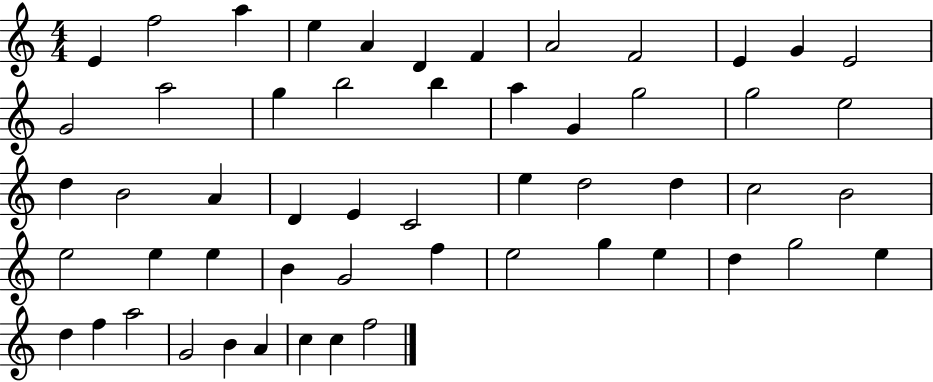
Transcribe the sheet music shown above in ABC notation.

X:1
T:
M:4/4
L:1/8
K:C
E2 f4 a2 | e2 A2 D2 F2 | A4 F4 | E2 G2 E4 |
G4 a4 | g2 b4 b2 | a2 G2 g4 | g4 e4 |
d2 B4 A2 | D2 E2 C4 | e2 d4 d2 | c4 B4 |
e4 e2 e2 | B2 G4 f2 | e4 g2 e2 | d2 g4 e2 |
d2 f2 a4 | G4 B2 A2 | c2 c2 f4 |]